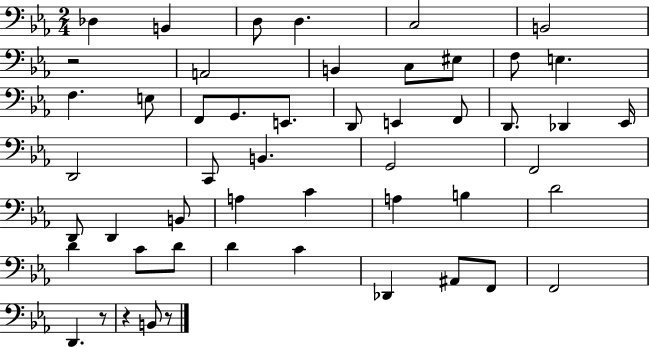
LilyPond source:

{
  \clef bass
  \numericTimeSignature
  \time 2/4
  \key ees \major
  des4 b,4 | d8 d4. | c2 | b,2 | \break r2 | a,2 | b,4 c8 eis8 | f8 e4. | \break f4. e8 | f,8 g,8. e,8. | d,8 e,4 f,8 | d,8. des,4 ees,16 | \break d,2 | c,8 b,4. | g,2 | f,2 | \break d,8 d,4 b,8 | a4 c'4 | a4 b4 | d'2 | \break d'4 c'8 d'8 | d'4 c'4 | des,4 ais,8 f,8 | f,2 | \break d,4. r8 | r4 b,8 r8 | \bar "|."
}